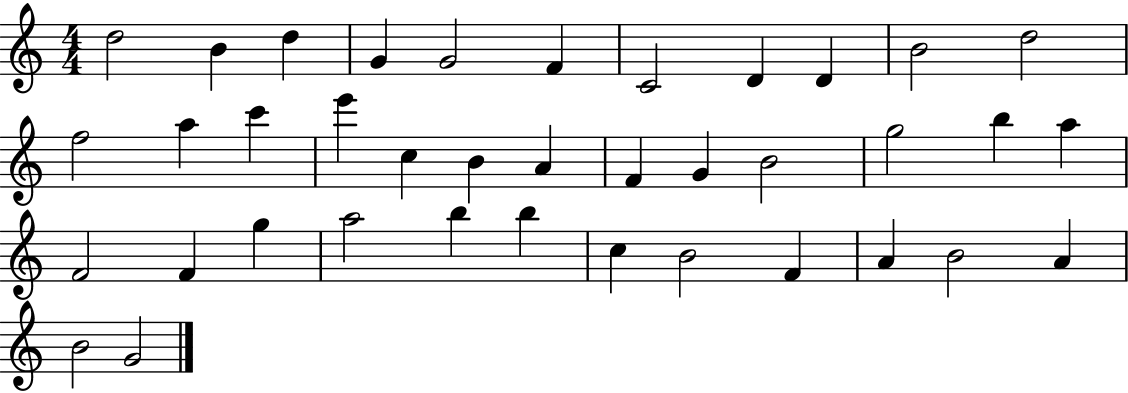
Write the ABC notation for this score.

X:1
T:
M:4/4
L:1/8
K:C
d4 B2 d2 | G2 G4 F2 | C4 D2 D2 | B4 d4 |
f4 a2 c'2 | e'2 c2 B2 A2 | F2 G2 B4 | g4 b2 a2 |
F4 F2 g2 | a4 b2 b2 | c2 B4 F2 | A2 B4 A2 |
B4 G4 |]